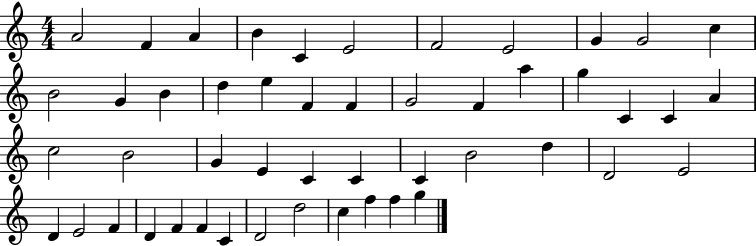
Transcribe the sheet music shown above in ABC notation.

X:1
T:
M:4/4
L:1/8
K:C
A4 F2 A2 | B2 C2 E4 | F4 E4 | G2 G4 c2 |
B4 G2 B2 | d2 e2 F2 F2 | G4 F2 a2 | g2 C2 C2 A2 |
c4 B4 | G2 E2 C2 C2 | C2 B4 d2 | D4 E4 |
D2 E4 F2 | D2 F2 F2 C2 | D4 d4 | c2 f2 f2 g2 |]